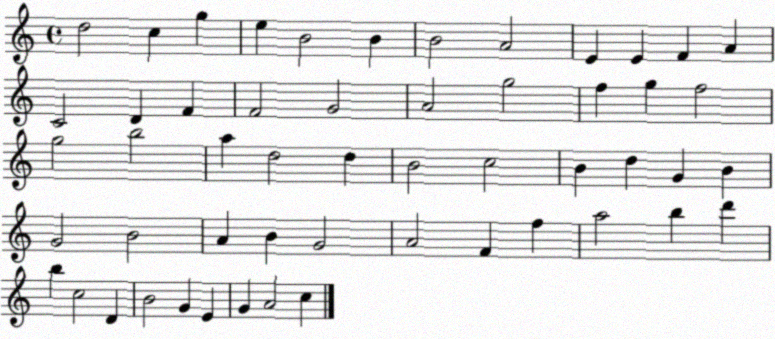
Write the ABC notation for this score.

X:1
T:
M:C
L:1/8
K:C
d4 c2 g2 | e2 B4 B2 | B4 A4 | E2 E2 F2 A2 |
C4 D2 F2 | F4 G4 | A4 g4 | f2 g2 f4 |
g4 b4 | a2 d4 d2 | B4 c4 | B2 d2 G2 B2 |
G4 B4 | A2 B2 G4 | A4 F2 f2 | a4 b2 d'2 |
b2 c4 D2 | B4 G2 E2 | G2 A4 c2 |]